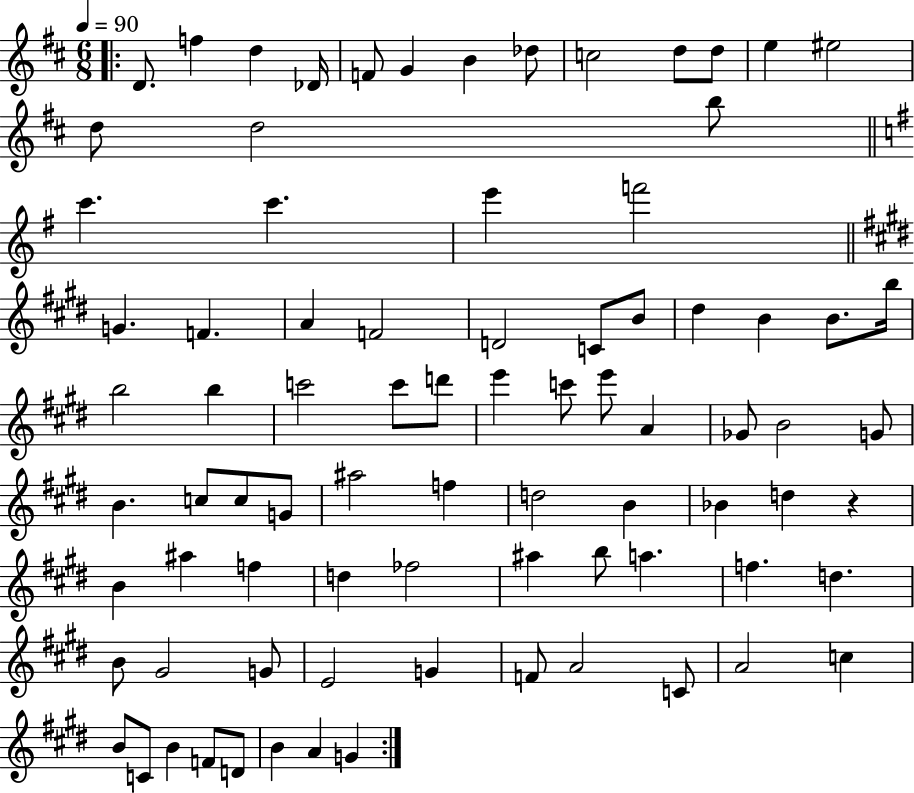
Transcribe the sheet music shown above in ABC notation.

X:1
T:
M:6/8
L:1/8
Q:1/4=90
K:D
|: D3/2 =f2 d2 _D/2 | =F G2 B2 _d | =c4 d d | e2 ^e4 |
d d4 b ||
K:G
c'3 c'3 | e'2 =f'4 ||
K:E
=G3 =F3 | A2 =F4 | =D4 =C B | d2 B2 B3/2 b/2 |
b4 b2 | =c'4 =c' =d' | e'2 =c' e' A2 | _G B4 =G |
B3 =c =c =G | ^a4 =f2 | =d4 B2 | _B2 =d2 z2 |
B2 ^a2 =f2 | =d2 _f4 | ^a2 b =a3 | =f3 =d3 |
B G4 =G | E4 =G2 | =F A4 =C | A4 =c2 |
B =C B2 =F =D | B2 A2 =G2 :|